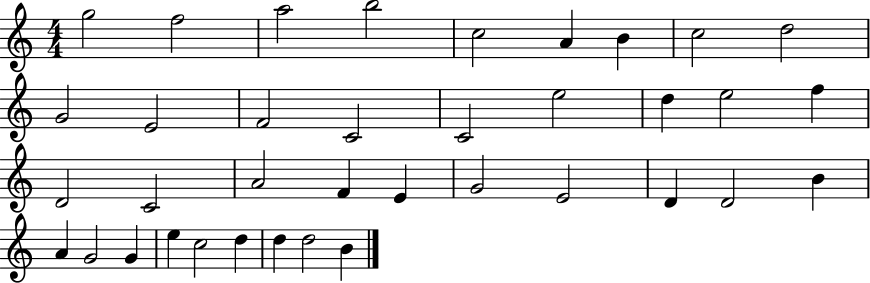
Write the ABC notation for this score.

X:1
T:
M:4/4
L:1/8
K:C
g4 f4 | a4 b4 | c4 A2 B2 | c4 d4 |
G4 E4 | F4 C4 | C4 e4 | d2 e4 f2 |
D4 C4 | A4 F2 E2 | G4 E4 | D2 D4 B2 |
A2 G4 G2 | e2 c4 d2 | d2 d4 B2 |]